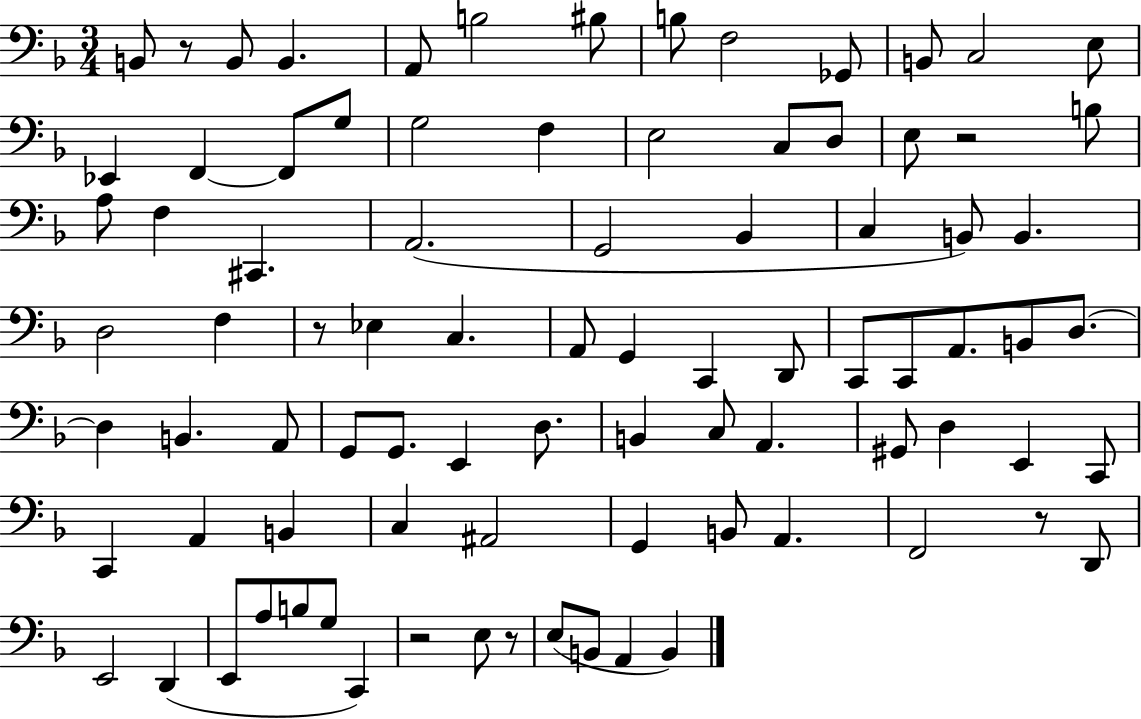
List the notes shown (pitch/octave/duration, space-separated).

B2/e R/e B2/e B2/q. A2/e B3/h B#3/e B3/e F3/h Gb2/e B2/e C3/h E3/e Eb2/q F2/q F2/e G3/e G3/h F3/q E3/h C3/e D3/e E3/e R/h B3/e A3/e F3/q C#2/q. A2/h. G2/h Bb2/q C3/q B2/e B2/q. D3/h F3/q R/e Eb3/q C3/q. A2/e G2/q C2/q D2/e C2/e C2/e A2/e. B2/e D3/e. D3/q B2/q. A2/e G2/e G2/e. E2/q D3/e. B2/q C3/e A2/q. G#2/e D3/q E2/q C2/e C2/q A2/q B2/q C3/q A#2/h G2/q B2/e A2/q. F2/h R/e D2/e E2/h D2/q E2/e A3/e B3/e G3/e C2/q R/h E3/e R/e E3/e B2/e A2/q B2/q